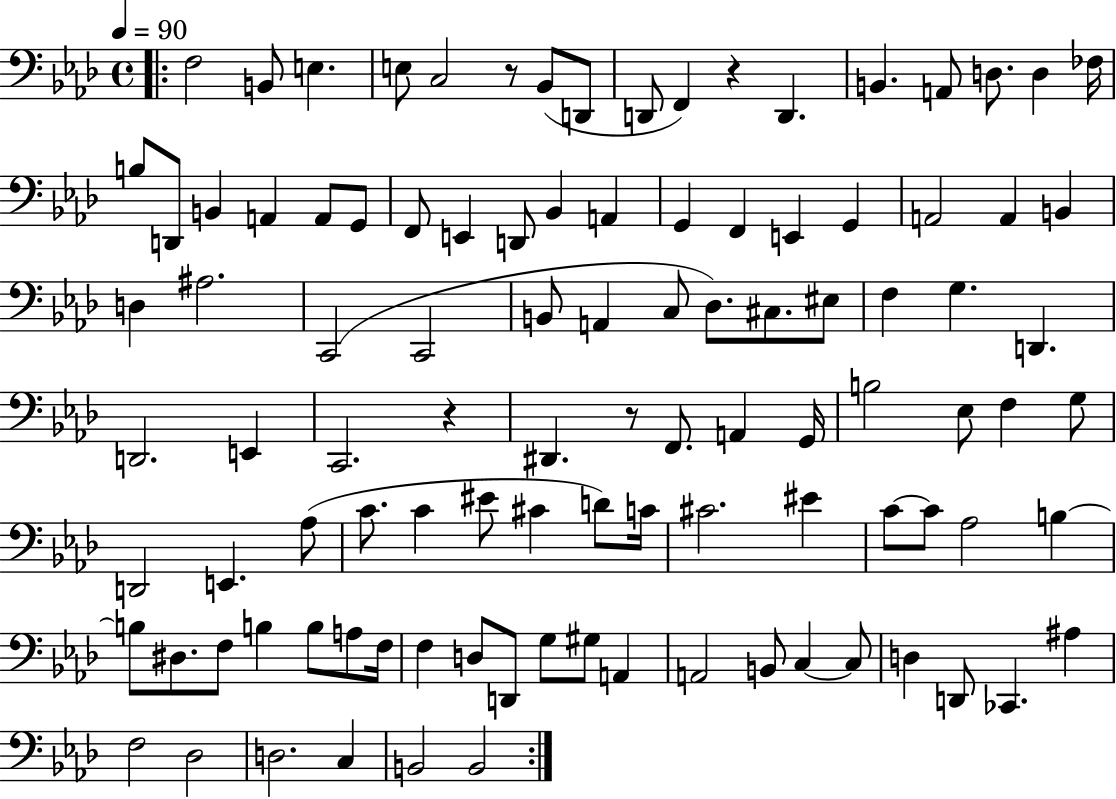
{
  \clef bass
  \time 4/4
  \defaultTimeSignature
  \key aes \major
  \tempo 4 = 90
  \repeat volta 2 { \bar ".|:" f2 b,8 e4. | e8 c2 r8 bes,8( d,8 | d,8 f,4) r4 d,4. | b,4. a,8 d8. d4 fes16 | \break b8 d,8 b,4 a,4 a,8 g,8 | f,8 e,4 d,8 bes,4 a,4 | g,4 f,4 e,4 g,4 | a,2 a,4 b,4 | \break d4 ais2. | c,2( c,2 | b,8 a,4 c8 des8.) cis8. eis8 | f4 g4. d,4. | \break d,2. e,4 | c,2. r4 | dis,4. r8 f,8. a,4 g,16 | b2 ees8 f4 g8 | \break d,2 e,4. aes8( | c'8. c'4 eis'8 cis'4 d'8) c'16 | cis'2. eis'4 | c'8~ c'8 aes2 b4~ | \break b8 dis8. f8 b4 b8 a8 f16 | f4 d8 d,8 g8 gis8 a,4 | a,2 b,8 c4~ c8 | d4 d,8 ces,4. ais4 | \break f2 des2 | d2. c4 | b,2 b,2 | }
}